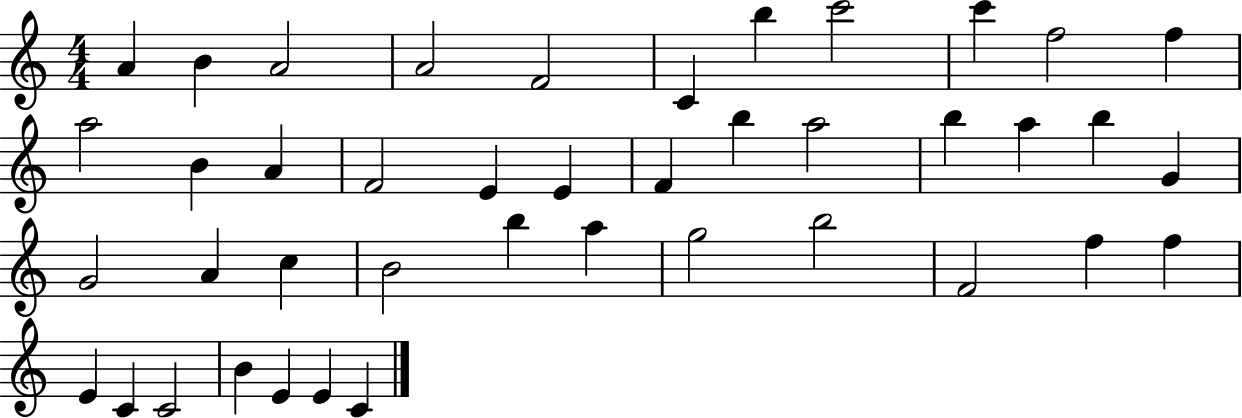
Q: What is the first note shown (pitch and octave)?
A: A4